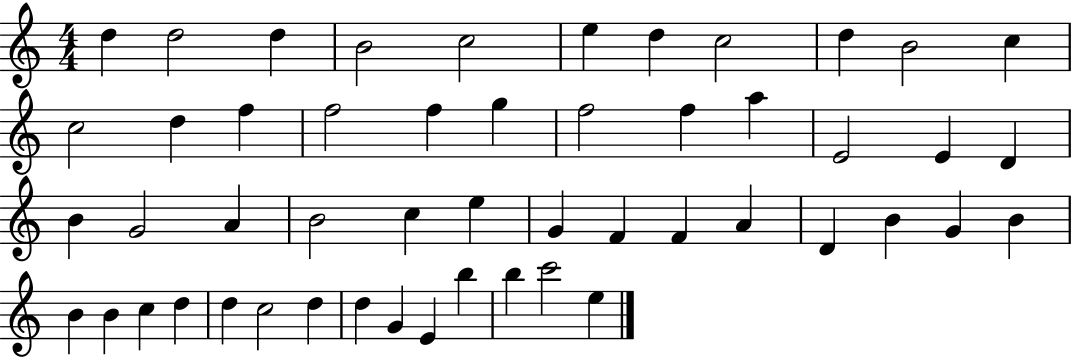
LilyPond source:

{
  \clef treble
  \numericTimeSignature
  \time 4/4
  \key c \major
  d''4 d''2 d''4 | b'2 c''2 | e''4 d''4 c''2 | d''4 b'2 c''4 | \break c''2 d''4 f''4 | f''2 f''4 g''4 | f''2 f''4 a''4 | e'2 e'4 d'4 | \break b'4 g'2 a'4 | b'2 c''4 e''4 | g'4 f'4 f'4 a'4 | d'4 b'4 g'4 b'4 | \break b'4 b'4 c''4 d''4 | d''4 c''2 d''4 | d''4 g'4 e'4 b''4 | b''4 c'''2 e''4 | \break \bar "|."
}